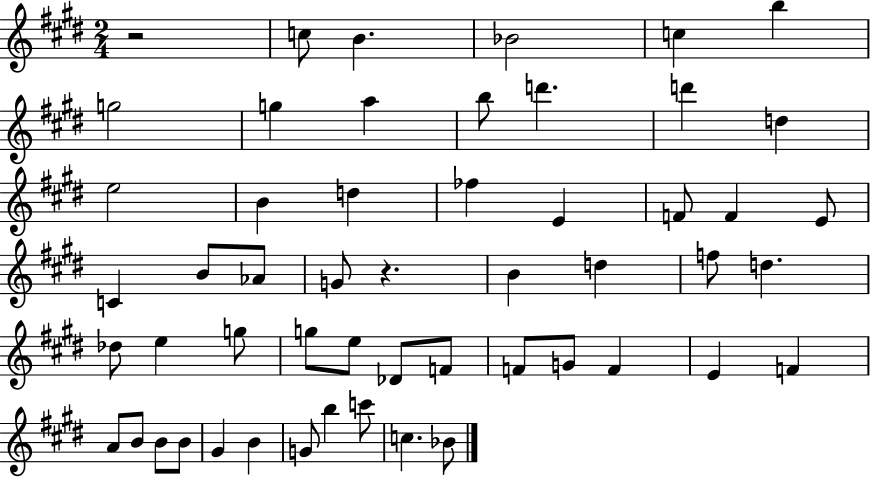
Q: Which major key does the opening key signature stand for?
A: E major